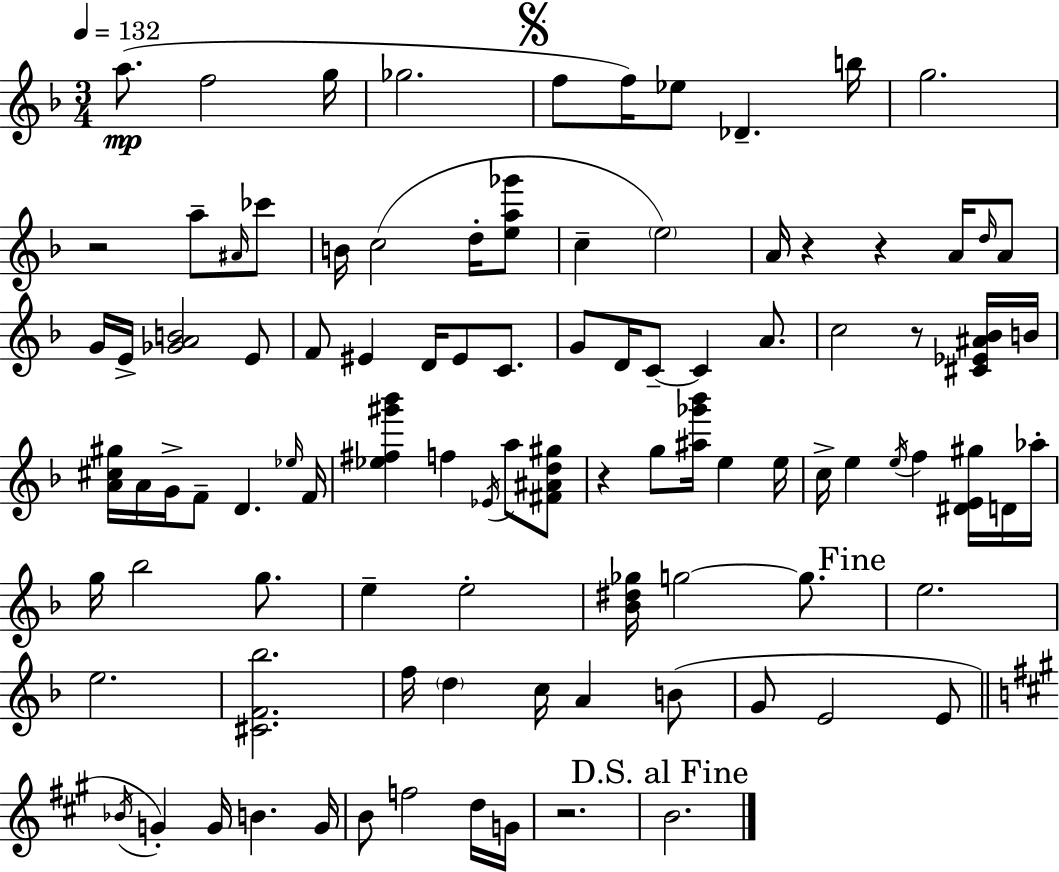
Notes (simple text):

A5/e. F5/h G5/s Gb5/h. F5/e F5/s Eb5/e Db4/q. B5/s G5/h. R/h A5/e {A#4/s} Cb6/e B4/s C5/h D5/s [E5,A5,Gb6]/e C5/q E5/h A4/s R/q R/q A4/s {D5/s} A4/e G4/s E4/s [Gb4,A4,B4]/h E4/e F4/e E#4/q D4/s E#4/e C4/e. G4/e D4/s C4/e C4/q A4/e. C5/h R/e [C#4,Eb4,A#4,Bb4]/s B4/s [A4,C#5,G#5]/s A4/s G4/s F4/e D4/q. {Eb5/s} F4/s [Eb5,F#5,G#6,Bb6]/q F5/q {Eb4/s} A5/e [F#4,A#4,D5,G#5]/e R/q G5/e [A#5,Gb6,Bb6]/s E5/q E5/s C5/s E5/q {E5/s} F5/q [D#4,E4,G#5]/s D4/s Ab5/s G5/s Bb5/h G5/e. E5/q E5/h [Bb4,D#5,Gb5]/s G5/h G5/e. E5/h. E5/h. [C#4,F4,Bb5]/h. F5/s D5/q C5/s A4/q B4/e G4/e E4/h E4/e {Bb4/s} G4/q G4/s B4/q. G4/s B4/e F5/h D5/s G4/s R/h. B4/h.